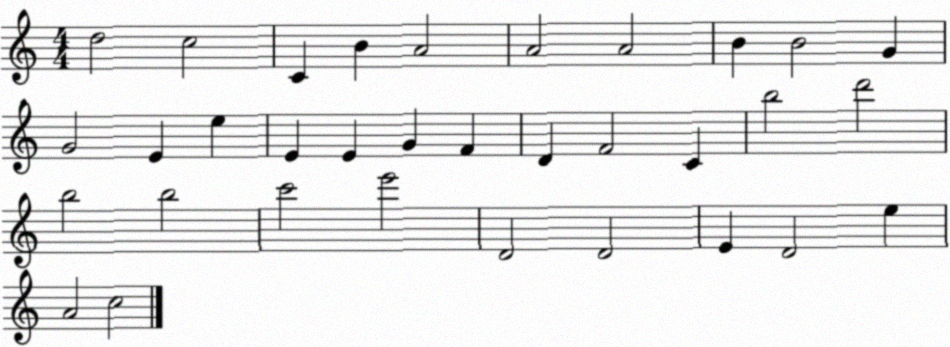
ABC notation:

X:1
T:
M:4/4
L:1/8
K:C
d4 c4 | C2 B2 A4 | A4 A4 | B2 B4 G2 |
G4 E2 e2 | E2 E2 G2 F2 | D2 F4 C2 | b4 d'4 |
b4 b4 | c'4 e'4 | D4 D4 | E2 D4 e2 |
A4 c4 |]